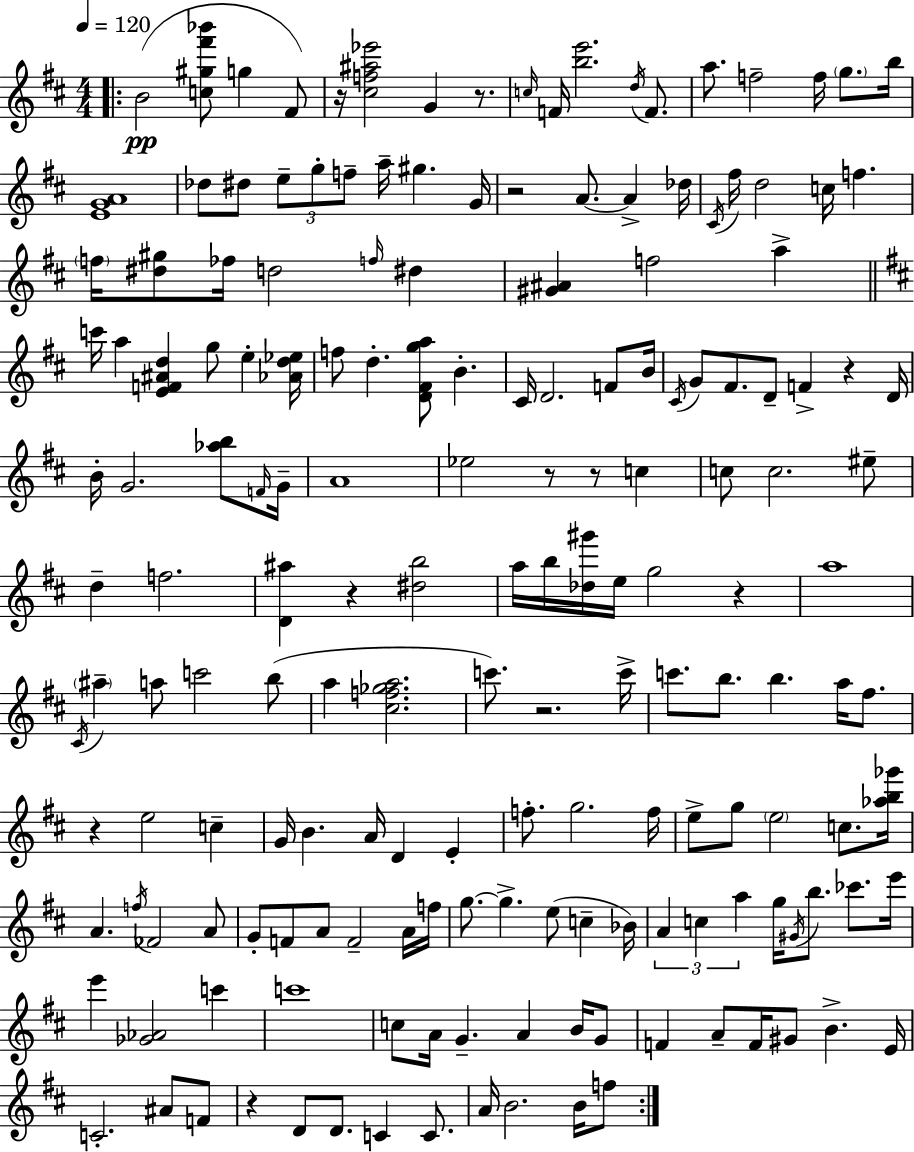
B4/h [C5,G#5,F#6,Bb6]/e G5/q F#4/e R/s [C#5,F5,A#5,Eb6]/h G4/q R/e. {C5/s} F4/s [B5,E6]/h. {D5/s} F4/e. A5/e. F5/h F5/s G5/e. B5/s [E4,G4,A4]/w Db5/e D#5/e 3(E5/e G5/e F5/e) A5/s G#5/q. G4/s R/h A4/e. A4/q Db5/s {C#4/s} F#5/s D5/h C5/s F5/q. F5/s [D#5,G#5]/e Fb5/s D5/h {F5/s} D#5/q [G#4,A#4]/q F5/h A5/q C6/s A5/q [E4,F4,A#4,D5]/q G5/e E5/q [Ab4,D5,Eb5]/s F5/e D5/q. [D4,F#4,G5,A5]/e B4/q. C#4/s D4/h. F4/e B4/s {C#4/s} G4/e F#4/e. D4/e F4/q R/q D4/s B4/s G4/h. [Ab5,B5]/e {F4/s} G4/s A4/w Eb5/h R/e R/e C5/q C5/e C5/h. E#5/e D5/q F5/h. [D4,A#5]/q R/q [D#5,B5]/h A5/s B5/s [Db5,G#6]/s E5/s G5/h R/q A5/w {C#4/s} A#5/q A5/e C6/h B5/e A5/q [C#5,F5,Gb5,A5]/h. C6/e. R/h. C6/s C6/e. B5/e. B5/q. A5/s F#5/e. R/q E5/h C5/q G4/s B4/q. A4/s D4/q E4/q F5/e. G5/h. F5/s E5/e G5/e E5/h C5/e. [Ab5,B5,Gb6]/s A4/q. {F5/s} Fb4/h A4/e G4/e F4/e A4/e F4/h A4/s F5/s G5/e. G5/q. E5/e C5/q Bb4/s 3(A4/q C5/q A5/q) G5/s {G#4/s} B5/e. Cb6/e. E6/s E6/q [Gb4,Ab4]/h C6/q C6/w C5/e A4/s G4/q. A4/q B4/s G4/e F4/q A4/e F4/s G#4/e B4/q. E4/s C4/h. A#4/e F4/e R/q D4/e D4/e. C4/q C4/e. A4/s B4/h. B4/s F5/e